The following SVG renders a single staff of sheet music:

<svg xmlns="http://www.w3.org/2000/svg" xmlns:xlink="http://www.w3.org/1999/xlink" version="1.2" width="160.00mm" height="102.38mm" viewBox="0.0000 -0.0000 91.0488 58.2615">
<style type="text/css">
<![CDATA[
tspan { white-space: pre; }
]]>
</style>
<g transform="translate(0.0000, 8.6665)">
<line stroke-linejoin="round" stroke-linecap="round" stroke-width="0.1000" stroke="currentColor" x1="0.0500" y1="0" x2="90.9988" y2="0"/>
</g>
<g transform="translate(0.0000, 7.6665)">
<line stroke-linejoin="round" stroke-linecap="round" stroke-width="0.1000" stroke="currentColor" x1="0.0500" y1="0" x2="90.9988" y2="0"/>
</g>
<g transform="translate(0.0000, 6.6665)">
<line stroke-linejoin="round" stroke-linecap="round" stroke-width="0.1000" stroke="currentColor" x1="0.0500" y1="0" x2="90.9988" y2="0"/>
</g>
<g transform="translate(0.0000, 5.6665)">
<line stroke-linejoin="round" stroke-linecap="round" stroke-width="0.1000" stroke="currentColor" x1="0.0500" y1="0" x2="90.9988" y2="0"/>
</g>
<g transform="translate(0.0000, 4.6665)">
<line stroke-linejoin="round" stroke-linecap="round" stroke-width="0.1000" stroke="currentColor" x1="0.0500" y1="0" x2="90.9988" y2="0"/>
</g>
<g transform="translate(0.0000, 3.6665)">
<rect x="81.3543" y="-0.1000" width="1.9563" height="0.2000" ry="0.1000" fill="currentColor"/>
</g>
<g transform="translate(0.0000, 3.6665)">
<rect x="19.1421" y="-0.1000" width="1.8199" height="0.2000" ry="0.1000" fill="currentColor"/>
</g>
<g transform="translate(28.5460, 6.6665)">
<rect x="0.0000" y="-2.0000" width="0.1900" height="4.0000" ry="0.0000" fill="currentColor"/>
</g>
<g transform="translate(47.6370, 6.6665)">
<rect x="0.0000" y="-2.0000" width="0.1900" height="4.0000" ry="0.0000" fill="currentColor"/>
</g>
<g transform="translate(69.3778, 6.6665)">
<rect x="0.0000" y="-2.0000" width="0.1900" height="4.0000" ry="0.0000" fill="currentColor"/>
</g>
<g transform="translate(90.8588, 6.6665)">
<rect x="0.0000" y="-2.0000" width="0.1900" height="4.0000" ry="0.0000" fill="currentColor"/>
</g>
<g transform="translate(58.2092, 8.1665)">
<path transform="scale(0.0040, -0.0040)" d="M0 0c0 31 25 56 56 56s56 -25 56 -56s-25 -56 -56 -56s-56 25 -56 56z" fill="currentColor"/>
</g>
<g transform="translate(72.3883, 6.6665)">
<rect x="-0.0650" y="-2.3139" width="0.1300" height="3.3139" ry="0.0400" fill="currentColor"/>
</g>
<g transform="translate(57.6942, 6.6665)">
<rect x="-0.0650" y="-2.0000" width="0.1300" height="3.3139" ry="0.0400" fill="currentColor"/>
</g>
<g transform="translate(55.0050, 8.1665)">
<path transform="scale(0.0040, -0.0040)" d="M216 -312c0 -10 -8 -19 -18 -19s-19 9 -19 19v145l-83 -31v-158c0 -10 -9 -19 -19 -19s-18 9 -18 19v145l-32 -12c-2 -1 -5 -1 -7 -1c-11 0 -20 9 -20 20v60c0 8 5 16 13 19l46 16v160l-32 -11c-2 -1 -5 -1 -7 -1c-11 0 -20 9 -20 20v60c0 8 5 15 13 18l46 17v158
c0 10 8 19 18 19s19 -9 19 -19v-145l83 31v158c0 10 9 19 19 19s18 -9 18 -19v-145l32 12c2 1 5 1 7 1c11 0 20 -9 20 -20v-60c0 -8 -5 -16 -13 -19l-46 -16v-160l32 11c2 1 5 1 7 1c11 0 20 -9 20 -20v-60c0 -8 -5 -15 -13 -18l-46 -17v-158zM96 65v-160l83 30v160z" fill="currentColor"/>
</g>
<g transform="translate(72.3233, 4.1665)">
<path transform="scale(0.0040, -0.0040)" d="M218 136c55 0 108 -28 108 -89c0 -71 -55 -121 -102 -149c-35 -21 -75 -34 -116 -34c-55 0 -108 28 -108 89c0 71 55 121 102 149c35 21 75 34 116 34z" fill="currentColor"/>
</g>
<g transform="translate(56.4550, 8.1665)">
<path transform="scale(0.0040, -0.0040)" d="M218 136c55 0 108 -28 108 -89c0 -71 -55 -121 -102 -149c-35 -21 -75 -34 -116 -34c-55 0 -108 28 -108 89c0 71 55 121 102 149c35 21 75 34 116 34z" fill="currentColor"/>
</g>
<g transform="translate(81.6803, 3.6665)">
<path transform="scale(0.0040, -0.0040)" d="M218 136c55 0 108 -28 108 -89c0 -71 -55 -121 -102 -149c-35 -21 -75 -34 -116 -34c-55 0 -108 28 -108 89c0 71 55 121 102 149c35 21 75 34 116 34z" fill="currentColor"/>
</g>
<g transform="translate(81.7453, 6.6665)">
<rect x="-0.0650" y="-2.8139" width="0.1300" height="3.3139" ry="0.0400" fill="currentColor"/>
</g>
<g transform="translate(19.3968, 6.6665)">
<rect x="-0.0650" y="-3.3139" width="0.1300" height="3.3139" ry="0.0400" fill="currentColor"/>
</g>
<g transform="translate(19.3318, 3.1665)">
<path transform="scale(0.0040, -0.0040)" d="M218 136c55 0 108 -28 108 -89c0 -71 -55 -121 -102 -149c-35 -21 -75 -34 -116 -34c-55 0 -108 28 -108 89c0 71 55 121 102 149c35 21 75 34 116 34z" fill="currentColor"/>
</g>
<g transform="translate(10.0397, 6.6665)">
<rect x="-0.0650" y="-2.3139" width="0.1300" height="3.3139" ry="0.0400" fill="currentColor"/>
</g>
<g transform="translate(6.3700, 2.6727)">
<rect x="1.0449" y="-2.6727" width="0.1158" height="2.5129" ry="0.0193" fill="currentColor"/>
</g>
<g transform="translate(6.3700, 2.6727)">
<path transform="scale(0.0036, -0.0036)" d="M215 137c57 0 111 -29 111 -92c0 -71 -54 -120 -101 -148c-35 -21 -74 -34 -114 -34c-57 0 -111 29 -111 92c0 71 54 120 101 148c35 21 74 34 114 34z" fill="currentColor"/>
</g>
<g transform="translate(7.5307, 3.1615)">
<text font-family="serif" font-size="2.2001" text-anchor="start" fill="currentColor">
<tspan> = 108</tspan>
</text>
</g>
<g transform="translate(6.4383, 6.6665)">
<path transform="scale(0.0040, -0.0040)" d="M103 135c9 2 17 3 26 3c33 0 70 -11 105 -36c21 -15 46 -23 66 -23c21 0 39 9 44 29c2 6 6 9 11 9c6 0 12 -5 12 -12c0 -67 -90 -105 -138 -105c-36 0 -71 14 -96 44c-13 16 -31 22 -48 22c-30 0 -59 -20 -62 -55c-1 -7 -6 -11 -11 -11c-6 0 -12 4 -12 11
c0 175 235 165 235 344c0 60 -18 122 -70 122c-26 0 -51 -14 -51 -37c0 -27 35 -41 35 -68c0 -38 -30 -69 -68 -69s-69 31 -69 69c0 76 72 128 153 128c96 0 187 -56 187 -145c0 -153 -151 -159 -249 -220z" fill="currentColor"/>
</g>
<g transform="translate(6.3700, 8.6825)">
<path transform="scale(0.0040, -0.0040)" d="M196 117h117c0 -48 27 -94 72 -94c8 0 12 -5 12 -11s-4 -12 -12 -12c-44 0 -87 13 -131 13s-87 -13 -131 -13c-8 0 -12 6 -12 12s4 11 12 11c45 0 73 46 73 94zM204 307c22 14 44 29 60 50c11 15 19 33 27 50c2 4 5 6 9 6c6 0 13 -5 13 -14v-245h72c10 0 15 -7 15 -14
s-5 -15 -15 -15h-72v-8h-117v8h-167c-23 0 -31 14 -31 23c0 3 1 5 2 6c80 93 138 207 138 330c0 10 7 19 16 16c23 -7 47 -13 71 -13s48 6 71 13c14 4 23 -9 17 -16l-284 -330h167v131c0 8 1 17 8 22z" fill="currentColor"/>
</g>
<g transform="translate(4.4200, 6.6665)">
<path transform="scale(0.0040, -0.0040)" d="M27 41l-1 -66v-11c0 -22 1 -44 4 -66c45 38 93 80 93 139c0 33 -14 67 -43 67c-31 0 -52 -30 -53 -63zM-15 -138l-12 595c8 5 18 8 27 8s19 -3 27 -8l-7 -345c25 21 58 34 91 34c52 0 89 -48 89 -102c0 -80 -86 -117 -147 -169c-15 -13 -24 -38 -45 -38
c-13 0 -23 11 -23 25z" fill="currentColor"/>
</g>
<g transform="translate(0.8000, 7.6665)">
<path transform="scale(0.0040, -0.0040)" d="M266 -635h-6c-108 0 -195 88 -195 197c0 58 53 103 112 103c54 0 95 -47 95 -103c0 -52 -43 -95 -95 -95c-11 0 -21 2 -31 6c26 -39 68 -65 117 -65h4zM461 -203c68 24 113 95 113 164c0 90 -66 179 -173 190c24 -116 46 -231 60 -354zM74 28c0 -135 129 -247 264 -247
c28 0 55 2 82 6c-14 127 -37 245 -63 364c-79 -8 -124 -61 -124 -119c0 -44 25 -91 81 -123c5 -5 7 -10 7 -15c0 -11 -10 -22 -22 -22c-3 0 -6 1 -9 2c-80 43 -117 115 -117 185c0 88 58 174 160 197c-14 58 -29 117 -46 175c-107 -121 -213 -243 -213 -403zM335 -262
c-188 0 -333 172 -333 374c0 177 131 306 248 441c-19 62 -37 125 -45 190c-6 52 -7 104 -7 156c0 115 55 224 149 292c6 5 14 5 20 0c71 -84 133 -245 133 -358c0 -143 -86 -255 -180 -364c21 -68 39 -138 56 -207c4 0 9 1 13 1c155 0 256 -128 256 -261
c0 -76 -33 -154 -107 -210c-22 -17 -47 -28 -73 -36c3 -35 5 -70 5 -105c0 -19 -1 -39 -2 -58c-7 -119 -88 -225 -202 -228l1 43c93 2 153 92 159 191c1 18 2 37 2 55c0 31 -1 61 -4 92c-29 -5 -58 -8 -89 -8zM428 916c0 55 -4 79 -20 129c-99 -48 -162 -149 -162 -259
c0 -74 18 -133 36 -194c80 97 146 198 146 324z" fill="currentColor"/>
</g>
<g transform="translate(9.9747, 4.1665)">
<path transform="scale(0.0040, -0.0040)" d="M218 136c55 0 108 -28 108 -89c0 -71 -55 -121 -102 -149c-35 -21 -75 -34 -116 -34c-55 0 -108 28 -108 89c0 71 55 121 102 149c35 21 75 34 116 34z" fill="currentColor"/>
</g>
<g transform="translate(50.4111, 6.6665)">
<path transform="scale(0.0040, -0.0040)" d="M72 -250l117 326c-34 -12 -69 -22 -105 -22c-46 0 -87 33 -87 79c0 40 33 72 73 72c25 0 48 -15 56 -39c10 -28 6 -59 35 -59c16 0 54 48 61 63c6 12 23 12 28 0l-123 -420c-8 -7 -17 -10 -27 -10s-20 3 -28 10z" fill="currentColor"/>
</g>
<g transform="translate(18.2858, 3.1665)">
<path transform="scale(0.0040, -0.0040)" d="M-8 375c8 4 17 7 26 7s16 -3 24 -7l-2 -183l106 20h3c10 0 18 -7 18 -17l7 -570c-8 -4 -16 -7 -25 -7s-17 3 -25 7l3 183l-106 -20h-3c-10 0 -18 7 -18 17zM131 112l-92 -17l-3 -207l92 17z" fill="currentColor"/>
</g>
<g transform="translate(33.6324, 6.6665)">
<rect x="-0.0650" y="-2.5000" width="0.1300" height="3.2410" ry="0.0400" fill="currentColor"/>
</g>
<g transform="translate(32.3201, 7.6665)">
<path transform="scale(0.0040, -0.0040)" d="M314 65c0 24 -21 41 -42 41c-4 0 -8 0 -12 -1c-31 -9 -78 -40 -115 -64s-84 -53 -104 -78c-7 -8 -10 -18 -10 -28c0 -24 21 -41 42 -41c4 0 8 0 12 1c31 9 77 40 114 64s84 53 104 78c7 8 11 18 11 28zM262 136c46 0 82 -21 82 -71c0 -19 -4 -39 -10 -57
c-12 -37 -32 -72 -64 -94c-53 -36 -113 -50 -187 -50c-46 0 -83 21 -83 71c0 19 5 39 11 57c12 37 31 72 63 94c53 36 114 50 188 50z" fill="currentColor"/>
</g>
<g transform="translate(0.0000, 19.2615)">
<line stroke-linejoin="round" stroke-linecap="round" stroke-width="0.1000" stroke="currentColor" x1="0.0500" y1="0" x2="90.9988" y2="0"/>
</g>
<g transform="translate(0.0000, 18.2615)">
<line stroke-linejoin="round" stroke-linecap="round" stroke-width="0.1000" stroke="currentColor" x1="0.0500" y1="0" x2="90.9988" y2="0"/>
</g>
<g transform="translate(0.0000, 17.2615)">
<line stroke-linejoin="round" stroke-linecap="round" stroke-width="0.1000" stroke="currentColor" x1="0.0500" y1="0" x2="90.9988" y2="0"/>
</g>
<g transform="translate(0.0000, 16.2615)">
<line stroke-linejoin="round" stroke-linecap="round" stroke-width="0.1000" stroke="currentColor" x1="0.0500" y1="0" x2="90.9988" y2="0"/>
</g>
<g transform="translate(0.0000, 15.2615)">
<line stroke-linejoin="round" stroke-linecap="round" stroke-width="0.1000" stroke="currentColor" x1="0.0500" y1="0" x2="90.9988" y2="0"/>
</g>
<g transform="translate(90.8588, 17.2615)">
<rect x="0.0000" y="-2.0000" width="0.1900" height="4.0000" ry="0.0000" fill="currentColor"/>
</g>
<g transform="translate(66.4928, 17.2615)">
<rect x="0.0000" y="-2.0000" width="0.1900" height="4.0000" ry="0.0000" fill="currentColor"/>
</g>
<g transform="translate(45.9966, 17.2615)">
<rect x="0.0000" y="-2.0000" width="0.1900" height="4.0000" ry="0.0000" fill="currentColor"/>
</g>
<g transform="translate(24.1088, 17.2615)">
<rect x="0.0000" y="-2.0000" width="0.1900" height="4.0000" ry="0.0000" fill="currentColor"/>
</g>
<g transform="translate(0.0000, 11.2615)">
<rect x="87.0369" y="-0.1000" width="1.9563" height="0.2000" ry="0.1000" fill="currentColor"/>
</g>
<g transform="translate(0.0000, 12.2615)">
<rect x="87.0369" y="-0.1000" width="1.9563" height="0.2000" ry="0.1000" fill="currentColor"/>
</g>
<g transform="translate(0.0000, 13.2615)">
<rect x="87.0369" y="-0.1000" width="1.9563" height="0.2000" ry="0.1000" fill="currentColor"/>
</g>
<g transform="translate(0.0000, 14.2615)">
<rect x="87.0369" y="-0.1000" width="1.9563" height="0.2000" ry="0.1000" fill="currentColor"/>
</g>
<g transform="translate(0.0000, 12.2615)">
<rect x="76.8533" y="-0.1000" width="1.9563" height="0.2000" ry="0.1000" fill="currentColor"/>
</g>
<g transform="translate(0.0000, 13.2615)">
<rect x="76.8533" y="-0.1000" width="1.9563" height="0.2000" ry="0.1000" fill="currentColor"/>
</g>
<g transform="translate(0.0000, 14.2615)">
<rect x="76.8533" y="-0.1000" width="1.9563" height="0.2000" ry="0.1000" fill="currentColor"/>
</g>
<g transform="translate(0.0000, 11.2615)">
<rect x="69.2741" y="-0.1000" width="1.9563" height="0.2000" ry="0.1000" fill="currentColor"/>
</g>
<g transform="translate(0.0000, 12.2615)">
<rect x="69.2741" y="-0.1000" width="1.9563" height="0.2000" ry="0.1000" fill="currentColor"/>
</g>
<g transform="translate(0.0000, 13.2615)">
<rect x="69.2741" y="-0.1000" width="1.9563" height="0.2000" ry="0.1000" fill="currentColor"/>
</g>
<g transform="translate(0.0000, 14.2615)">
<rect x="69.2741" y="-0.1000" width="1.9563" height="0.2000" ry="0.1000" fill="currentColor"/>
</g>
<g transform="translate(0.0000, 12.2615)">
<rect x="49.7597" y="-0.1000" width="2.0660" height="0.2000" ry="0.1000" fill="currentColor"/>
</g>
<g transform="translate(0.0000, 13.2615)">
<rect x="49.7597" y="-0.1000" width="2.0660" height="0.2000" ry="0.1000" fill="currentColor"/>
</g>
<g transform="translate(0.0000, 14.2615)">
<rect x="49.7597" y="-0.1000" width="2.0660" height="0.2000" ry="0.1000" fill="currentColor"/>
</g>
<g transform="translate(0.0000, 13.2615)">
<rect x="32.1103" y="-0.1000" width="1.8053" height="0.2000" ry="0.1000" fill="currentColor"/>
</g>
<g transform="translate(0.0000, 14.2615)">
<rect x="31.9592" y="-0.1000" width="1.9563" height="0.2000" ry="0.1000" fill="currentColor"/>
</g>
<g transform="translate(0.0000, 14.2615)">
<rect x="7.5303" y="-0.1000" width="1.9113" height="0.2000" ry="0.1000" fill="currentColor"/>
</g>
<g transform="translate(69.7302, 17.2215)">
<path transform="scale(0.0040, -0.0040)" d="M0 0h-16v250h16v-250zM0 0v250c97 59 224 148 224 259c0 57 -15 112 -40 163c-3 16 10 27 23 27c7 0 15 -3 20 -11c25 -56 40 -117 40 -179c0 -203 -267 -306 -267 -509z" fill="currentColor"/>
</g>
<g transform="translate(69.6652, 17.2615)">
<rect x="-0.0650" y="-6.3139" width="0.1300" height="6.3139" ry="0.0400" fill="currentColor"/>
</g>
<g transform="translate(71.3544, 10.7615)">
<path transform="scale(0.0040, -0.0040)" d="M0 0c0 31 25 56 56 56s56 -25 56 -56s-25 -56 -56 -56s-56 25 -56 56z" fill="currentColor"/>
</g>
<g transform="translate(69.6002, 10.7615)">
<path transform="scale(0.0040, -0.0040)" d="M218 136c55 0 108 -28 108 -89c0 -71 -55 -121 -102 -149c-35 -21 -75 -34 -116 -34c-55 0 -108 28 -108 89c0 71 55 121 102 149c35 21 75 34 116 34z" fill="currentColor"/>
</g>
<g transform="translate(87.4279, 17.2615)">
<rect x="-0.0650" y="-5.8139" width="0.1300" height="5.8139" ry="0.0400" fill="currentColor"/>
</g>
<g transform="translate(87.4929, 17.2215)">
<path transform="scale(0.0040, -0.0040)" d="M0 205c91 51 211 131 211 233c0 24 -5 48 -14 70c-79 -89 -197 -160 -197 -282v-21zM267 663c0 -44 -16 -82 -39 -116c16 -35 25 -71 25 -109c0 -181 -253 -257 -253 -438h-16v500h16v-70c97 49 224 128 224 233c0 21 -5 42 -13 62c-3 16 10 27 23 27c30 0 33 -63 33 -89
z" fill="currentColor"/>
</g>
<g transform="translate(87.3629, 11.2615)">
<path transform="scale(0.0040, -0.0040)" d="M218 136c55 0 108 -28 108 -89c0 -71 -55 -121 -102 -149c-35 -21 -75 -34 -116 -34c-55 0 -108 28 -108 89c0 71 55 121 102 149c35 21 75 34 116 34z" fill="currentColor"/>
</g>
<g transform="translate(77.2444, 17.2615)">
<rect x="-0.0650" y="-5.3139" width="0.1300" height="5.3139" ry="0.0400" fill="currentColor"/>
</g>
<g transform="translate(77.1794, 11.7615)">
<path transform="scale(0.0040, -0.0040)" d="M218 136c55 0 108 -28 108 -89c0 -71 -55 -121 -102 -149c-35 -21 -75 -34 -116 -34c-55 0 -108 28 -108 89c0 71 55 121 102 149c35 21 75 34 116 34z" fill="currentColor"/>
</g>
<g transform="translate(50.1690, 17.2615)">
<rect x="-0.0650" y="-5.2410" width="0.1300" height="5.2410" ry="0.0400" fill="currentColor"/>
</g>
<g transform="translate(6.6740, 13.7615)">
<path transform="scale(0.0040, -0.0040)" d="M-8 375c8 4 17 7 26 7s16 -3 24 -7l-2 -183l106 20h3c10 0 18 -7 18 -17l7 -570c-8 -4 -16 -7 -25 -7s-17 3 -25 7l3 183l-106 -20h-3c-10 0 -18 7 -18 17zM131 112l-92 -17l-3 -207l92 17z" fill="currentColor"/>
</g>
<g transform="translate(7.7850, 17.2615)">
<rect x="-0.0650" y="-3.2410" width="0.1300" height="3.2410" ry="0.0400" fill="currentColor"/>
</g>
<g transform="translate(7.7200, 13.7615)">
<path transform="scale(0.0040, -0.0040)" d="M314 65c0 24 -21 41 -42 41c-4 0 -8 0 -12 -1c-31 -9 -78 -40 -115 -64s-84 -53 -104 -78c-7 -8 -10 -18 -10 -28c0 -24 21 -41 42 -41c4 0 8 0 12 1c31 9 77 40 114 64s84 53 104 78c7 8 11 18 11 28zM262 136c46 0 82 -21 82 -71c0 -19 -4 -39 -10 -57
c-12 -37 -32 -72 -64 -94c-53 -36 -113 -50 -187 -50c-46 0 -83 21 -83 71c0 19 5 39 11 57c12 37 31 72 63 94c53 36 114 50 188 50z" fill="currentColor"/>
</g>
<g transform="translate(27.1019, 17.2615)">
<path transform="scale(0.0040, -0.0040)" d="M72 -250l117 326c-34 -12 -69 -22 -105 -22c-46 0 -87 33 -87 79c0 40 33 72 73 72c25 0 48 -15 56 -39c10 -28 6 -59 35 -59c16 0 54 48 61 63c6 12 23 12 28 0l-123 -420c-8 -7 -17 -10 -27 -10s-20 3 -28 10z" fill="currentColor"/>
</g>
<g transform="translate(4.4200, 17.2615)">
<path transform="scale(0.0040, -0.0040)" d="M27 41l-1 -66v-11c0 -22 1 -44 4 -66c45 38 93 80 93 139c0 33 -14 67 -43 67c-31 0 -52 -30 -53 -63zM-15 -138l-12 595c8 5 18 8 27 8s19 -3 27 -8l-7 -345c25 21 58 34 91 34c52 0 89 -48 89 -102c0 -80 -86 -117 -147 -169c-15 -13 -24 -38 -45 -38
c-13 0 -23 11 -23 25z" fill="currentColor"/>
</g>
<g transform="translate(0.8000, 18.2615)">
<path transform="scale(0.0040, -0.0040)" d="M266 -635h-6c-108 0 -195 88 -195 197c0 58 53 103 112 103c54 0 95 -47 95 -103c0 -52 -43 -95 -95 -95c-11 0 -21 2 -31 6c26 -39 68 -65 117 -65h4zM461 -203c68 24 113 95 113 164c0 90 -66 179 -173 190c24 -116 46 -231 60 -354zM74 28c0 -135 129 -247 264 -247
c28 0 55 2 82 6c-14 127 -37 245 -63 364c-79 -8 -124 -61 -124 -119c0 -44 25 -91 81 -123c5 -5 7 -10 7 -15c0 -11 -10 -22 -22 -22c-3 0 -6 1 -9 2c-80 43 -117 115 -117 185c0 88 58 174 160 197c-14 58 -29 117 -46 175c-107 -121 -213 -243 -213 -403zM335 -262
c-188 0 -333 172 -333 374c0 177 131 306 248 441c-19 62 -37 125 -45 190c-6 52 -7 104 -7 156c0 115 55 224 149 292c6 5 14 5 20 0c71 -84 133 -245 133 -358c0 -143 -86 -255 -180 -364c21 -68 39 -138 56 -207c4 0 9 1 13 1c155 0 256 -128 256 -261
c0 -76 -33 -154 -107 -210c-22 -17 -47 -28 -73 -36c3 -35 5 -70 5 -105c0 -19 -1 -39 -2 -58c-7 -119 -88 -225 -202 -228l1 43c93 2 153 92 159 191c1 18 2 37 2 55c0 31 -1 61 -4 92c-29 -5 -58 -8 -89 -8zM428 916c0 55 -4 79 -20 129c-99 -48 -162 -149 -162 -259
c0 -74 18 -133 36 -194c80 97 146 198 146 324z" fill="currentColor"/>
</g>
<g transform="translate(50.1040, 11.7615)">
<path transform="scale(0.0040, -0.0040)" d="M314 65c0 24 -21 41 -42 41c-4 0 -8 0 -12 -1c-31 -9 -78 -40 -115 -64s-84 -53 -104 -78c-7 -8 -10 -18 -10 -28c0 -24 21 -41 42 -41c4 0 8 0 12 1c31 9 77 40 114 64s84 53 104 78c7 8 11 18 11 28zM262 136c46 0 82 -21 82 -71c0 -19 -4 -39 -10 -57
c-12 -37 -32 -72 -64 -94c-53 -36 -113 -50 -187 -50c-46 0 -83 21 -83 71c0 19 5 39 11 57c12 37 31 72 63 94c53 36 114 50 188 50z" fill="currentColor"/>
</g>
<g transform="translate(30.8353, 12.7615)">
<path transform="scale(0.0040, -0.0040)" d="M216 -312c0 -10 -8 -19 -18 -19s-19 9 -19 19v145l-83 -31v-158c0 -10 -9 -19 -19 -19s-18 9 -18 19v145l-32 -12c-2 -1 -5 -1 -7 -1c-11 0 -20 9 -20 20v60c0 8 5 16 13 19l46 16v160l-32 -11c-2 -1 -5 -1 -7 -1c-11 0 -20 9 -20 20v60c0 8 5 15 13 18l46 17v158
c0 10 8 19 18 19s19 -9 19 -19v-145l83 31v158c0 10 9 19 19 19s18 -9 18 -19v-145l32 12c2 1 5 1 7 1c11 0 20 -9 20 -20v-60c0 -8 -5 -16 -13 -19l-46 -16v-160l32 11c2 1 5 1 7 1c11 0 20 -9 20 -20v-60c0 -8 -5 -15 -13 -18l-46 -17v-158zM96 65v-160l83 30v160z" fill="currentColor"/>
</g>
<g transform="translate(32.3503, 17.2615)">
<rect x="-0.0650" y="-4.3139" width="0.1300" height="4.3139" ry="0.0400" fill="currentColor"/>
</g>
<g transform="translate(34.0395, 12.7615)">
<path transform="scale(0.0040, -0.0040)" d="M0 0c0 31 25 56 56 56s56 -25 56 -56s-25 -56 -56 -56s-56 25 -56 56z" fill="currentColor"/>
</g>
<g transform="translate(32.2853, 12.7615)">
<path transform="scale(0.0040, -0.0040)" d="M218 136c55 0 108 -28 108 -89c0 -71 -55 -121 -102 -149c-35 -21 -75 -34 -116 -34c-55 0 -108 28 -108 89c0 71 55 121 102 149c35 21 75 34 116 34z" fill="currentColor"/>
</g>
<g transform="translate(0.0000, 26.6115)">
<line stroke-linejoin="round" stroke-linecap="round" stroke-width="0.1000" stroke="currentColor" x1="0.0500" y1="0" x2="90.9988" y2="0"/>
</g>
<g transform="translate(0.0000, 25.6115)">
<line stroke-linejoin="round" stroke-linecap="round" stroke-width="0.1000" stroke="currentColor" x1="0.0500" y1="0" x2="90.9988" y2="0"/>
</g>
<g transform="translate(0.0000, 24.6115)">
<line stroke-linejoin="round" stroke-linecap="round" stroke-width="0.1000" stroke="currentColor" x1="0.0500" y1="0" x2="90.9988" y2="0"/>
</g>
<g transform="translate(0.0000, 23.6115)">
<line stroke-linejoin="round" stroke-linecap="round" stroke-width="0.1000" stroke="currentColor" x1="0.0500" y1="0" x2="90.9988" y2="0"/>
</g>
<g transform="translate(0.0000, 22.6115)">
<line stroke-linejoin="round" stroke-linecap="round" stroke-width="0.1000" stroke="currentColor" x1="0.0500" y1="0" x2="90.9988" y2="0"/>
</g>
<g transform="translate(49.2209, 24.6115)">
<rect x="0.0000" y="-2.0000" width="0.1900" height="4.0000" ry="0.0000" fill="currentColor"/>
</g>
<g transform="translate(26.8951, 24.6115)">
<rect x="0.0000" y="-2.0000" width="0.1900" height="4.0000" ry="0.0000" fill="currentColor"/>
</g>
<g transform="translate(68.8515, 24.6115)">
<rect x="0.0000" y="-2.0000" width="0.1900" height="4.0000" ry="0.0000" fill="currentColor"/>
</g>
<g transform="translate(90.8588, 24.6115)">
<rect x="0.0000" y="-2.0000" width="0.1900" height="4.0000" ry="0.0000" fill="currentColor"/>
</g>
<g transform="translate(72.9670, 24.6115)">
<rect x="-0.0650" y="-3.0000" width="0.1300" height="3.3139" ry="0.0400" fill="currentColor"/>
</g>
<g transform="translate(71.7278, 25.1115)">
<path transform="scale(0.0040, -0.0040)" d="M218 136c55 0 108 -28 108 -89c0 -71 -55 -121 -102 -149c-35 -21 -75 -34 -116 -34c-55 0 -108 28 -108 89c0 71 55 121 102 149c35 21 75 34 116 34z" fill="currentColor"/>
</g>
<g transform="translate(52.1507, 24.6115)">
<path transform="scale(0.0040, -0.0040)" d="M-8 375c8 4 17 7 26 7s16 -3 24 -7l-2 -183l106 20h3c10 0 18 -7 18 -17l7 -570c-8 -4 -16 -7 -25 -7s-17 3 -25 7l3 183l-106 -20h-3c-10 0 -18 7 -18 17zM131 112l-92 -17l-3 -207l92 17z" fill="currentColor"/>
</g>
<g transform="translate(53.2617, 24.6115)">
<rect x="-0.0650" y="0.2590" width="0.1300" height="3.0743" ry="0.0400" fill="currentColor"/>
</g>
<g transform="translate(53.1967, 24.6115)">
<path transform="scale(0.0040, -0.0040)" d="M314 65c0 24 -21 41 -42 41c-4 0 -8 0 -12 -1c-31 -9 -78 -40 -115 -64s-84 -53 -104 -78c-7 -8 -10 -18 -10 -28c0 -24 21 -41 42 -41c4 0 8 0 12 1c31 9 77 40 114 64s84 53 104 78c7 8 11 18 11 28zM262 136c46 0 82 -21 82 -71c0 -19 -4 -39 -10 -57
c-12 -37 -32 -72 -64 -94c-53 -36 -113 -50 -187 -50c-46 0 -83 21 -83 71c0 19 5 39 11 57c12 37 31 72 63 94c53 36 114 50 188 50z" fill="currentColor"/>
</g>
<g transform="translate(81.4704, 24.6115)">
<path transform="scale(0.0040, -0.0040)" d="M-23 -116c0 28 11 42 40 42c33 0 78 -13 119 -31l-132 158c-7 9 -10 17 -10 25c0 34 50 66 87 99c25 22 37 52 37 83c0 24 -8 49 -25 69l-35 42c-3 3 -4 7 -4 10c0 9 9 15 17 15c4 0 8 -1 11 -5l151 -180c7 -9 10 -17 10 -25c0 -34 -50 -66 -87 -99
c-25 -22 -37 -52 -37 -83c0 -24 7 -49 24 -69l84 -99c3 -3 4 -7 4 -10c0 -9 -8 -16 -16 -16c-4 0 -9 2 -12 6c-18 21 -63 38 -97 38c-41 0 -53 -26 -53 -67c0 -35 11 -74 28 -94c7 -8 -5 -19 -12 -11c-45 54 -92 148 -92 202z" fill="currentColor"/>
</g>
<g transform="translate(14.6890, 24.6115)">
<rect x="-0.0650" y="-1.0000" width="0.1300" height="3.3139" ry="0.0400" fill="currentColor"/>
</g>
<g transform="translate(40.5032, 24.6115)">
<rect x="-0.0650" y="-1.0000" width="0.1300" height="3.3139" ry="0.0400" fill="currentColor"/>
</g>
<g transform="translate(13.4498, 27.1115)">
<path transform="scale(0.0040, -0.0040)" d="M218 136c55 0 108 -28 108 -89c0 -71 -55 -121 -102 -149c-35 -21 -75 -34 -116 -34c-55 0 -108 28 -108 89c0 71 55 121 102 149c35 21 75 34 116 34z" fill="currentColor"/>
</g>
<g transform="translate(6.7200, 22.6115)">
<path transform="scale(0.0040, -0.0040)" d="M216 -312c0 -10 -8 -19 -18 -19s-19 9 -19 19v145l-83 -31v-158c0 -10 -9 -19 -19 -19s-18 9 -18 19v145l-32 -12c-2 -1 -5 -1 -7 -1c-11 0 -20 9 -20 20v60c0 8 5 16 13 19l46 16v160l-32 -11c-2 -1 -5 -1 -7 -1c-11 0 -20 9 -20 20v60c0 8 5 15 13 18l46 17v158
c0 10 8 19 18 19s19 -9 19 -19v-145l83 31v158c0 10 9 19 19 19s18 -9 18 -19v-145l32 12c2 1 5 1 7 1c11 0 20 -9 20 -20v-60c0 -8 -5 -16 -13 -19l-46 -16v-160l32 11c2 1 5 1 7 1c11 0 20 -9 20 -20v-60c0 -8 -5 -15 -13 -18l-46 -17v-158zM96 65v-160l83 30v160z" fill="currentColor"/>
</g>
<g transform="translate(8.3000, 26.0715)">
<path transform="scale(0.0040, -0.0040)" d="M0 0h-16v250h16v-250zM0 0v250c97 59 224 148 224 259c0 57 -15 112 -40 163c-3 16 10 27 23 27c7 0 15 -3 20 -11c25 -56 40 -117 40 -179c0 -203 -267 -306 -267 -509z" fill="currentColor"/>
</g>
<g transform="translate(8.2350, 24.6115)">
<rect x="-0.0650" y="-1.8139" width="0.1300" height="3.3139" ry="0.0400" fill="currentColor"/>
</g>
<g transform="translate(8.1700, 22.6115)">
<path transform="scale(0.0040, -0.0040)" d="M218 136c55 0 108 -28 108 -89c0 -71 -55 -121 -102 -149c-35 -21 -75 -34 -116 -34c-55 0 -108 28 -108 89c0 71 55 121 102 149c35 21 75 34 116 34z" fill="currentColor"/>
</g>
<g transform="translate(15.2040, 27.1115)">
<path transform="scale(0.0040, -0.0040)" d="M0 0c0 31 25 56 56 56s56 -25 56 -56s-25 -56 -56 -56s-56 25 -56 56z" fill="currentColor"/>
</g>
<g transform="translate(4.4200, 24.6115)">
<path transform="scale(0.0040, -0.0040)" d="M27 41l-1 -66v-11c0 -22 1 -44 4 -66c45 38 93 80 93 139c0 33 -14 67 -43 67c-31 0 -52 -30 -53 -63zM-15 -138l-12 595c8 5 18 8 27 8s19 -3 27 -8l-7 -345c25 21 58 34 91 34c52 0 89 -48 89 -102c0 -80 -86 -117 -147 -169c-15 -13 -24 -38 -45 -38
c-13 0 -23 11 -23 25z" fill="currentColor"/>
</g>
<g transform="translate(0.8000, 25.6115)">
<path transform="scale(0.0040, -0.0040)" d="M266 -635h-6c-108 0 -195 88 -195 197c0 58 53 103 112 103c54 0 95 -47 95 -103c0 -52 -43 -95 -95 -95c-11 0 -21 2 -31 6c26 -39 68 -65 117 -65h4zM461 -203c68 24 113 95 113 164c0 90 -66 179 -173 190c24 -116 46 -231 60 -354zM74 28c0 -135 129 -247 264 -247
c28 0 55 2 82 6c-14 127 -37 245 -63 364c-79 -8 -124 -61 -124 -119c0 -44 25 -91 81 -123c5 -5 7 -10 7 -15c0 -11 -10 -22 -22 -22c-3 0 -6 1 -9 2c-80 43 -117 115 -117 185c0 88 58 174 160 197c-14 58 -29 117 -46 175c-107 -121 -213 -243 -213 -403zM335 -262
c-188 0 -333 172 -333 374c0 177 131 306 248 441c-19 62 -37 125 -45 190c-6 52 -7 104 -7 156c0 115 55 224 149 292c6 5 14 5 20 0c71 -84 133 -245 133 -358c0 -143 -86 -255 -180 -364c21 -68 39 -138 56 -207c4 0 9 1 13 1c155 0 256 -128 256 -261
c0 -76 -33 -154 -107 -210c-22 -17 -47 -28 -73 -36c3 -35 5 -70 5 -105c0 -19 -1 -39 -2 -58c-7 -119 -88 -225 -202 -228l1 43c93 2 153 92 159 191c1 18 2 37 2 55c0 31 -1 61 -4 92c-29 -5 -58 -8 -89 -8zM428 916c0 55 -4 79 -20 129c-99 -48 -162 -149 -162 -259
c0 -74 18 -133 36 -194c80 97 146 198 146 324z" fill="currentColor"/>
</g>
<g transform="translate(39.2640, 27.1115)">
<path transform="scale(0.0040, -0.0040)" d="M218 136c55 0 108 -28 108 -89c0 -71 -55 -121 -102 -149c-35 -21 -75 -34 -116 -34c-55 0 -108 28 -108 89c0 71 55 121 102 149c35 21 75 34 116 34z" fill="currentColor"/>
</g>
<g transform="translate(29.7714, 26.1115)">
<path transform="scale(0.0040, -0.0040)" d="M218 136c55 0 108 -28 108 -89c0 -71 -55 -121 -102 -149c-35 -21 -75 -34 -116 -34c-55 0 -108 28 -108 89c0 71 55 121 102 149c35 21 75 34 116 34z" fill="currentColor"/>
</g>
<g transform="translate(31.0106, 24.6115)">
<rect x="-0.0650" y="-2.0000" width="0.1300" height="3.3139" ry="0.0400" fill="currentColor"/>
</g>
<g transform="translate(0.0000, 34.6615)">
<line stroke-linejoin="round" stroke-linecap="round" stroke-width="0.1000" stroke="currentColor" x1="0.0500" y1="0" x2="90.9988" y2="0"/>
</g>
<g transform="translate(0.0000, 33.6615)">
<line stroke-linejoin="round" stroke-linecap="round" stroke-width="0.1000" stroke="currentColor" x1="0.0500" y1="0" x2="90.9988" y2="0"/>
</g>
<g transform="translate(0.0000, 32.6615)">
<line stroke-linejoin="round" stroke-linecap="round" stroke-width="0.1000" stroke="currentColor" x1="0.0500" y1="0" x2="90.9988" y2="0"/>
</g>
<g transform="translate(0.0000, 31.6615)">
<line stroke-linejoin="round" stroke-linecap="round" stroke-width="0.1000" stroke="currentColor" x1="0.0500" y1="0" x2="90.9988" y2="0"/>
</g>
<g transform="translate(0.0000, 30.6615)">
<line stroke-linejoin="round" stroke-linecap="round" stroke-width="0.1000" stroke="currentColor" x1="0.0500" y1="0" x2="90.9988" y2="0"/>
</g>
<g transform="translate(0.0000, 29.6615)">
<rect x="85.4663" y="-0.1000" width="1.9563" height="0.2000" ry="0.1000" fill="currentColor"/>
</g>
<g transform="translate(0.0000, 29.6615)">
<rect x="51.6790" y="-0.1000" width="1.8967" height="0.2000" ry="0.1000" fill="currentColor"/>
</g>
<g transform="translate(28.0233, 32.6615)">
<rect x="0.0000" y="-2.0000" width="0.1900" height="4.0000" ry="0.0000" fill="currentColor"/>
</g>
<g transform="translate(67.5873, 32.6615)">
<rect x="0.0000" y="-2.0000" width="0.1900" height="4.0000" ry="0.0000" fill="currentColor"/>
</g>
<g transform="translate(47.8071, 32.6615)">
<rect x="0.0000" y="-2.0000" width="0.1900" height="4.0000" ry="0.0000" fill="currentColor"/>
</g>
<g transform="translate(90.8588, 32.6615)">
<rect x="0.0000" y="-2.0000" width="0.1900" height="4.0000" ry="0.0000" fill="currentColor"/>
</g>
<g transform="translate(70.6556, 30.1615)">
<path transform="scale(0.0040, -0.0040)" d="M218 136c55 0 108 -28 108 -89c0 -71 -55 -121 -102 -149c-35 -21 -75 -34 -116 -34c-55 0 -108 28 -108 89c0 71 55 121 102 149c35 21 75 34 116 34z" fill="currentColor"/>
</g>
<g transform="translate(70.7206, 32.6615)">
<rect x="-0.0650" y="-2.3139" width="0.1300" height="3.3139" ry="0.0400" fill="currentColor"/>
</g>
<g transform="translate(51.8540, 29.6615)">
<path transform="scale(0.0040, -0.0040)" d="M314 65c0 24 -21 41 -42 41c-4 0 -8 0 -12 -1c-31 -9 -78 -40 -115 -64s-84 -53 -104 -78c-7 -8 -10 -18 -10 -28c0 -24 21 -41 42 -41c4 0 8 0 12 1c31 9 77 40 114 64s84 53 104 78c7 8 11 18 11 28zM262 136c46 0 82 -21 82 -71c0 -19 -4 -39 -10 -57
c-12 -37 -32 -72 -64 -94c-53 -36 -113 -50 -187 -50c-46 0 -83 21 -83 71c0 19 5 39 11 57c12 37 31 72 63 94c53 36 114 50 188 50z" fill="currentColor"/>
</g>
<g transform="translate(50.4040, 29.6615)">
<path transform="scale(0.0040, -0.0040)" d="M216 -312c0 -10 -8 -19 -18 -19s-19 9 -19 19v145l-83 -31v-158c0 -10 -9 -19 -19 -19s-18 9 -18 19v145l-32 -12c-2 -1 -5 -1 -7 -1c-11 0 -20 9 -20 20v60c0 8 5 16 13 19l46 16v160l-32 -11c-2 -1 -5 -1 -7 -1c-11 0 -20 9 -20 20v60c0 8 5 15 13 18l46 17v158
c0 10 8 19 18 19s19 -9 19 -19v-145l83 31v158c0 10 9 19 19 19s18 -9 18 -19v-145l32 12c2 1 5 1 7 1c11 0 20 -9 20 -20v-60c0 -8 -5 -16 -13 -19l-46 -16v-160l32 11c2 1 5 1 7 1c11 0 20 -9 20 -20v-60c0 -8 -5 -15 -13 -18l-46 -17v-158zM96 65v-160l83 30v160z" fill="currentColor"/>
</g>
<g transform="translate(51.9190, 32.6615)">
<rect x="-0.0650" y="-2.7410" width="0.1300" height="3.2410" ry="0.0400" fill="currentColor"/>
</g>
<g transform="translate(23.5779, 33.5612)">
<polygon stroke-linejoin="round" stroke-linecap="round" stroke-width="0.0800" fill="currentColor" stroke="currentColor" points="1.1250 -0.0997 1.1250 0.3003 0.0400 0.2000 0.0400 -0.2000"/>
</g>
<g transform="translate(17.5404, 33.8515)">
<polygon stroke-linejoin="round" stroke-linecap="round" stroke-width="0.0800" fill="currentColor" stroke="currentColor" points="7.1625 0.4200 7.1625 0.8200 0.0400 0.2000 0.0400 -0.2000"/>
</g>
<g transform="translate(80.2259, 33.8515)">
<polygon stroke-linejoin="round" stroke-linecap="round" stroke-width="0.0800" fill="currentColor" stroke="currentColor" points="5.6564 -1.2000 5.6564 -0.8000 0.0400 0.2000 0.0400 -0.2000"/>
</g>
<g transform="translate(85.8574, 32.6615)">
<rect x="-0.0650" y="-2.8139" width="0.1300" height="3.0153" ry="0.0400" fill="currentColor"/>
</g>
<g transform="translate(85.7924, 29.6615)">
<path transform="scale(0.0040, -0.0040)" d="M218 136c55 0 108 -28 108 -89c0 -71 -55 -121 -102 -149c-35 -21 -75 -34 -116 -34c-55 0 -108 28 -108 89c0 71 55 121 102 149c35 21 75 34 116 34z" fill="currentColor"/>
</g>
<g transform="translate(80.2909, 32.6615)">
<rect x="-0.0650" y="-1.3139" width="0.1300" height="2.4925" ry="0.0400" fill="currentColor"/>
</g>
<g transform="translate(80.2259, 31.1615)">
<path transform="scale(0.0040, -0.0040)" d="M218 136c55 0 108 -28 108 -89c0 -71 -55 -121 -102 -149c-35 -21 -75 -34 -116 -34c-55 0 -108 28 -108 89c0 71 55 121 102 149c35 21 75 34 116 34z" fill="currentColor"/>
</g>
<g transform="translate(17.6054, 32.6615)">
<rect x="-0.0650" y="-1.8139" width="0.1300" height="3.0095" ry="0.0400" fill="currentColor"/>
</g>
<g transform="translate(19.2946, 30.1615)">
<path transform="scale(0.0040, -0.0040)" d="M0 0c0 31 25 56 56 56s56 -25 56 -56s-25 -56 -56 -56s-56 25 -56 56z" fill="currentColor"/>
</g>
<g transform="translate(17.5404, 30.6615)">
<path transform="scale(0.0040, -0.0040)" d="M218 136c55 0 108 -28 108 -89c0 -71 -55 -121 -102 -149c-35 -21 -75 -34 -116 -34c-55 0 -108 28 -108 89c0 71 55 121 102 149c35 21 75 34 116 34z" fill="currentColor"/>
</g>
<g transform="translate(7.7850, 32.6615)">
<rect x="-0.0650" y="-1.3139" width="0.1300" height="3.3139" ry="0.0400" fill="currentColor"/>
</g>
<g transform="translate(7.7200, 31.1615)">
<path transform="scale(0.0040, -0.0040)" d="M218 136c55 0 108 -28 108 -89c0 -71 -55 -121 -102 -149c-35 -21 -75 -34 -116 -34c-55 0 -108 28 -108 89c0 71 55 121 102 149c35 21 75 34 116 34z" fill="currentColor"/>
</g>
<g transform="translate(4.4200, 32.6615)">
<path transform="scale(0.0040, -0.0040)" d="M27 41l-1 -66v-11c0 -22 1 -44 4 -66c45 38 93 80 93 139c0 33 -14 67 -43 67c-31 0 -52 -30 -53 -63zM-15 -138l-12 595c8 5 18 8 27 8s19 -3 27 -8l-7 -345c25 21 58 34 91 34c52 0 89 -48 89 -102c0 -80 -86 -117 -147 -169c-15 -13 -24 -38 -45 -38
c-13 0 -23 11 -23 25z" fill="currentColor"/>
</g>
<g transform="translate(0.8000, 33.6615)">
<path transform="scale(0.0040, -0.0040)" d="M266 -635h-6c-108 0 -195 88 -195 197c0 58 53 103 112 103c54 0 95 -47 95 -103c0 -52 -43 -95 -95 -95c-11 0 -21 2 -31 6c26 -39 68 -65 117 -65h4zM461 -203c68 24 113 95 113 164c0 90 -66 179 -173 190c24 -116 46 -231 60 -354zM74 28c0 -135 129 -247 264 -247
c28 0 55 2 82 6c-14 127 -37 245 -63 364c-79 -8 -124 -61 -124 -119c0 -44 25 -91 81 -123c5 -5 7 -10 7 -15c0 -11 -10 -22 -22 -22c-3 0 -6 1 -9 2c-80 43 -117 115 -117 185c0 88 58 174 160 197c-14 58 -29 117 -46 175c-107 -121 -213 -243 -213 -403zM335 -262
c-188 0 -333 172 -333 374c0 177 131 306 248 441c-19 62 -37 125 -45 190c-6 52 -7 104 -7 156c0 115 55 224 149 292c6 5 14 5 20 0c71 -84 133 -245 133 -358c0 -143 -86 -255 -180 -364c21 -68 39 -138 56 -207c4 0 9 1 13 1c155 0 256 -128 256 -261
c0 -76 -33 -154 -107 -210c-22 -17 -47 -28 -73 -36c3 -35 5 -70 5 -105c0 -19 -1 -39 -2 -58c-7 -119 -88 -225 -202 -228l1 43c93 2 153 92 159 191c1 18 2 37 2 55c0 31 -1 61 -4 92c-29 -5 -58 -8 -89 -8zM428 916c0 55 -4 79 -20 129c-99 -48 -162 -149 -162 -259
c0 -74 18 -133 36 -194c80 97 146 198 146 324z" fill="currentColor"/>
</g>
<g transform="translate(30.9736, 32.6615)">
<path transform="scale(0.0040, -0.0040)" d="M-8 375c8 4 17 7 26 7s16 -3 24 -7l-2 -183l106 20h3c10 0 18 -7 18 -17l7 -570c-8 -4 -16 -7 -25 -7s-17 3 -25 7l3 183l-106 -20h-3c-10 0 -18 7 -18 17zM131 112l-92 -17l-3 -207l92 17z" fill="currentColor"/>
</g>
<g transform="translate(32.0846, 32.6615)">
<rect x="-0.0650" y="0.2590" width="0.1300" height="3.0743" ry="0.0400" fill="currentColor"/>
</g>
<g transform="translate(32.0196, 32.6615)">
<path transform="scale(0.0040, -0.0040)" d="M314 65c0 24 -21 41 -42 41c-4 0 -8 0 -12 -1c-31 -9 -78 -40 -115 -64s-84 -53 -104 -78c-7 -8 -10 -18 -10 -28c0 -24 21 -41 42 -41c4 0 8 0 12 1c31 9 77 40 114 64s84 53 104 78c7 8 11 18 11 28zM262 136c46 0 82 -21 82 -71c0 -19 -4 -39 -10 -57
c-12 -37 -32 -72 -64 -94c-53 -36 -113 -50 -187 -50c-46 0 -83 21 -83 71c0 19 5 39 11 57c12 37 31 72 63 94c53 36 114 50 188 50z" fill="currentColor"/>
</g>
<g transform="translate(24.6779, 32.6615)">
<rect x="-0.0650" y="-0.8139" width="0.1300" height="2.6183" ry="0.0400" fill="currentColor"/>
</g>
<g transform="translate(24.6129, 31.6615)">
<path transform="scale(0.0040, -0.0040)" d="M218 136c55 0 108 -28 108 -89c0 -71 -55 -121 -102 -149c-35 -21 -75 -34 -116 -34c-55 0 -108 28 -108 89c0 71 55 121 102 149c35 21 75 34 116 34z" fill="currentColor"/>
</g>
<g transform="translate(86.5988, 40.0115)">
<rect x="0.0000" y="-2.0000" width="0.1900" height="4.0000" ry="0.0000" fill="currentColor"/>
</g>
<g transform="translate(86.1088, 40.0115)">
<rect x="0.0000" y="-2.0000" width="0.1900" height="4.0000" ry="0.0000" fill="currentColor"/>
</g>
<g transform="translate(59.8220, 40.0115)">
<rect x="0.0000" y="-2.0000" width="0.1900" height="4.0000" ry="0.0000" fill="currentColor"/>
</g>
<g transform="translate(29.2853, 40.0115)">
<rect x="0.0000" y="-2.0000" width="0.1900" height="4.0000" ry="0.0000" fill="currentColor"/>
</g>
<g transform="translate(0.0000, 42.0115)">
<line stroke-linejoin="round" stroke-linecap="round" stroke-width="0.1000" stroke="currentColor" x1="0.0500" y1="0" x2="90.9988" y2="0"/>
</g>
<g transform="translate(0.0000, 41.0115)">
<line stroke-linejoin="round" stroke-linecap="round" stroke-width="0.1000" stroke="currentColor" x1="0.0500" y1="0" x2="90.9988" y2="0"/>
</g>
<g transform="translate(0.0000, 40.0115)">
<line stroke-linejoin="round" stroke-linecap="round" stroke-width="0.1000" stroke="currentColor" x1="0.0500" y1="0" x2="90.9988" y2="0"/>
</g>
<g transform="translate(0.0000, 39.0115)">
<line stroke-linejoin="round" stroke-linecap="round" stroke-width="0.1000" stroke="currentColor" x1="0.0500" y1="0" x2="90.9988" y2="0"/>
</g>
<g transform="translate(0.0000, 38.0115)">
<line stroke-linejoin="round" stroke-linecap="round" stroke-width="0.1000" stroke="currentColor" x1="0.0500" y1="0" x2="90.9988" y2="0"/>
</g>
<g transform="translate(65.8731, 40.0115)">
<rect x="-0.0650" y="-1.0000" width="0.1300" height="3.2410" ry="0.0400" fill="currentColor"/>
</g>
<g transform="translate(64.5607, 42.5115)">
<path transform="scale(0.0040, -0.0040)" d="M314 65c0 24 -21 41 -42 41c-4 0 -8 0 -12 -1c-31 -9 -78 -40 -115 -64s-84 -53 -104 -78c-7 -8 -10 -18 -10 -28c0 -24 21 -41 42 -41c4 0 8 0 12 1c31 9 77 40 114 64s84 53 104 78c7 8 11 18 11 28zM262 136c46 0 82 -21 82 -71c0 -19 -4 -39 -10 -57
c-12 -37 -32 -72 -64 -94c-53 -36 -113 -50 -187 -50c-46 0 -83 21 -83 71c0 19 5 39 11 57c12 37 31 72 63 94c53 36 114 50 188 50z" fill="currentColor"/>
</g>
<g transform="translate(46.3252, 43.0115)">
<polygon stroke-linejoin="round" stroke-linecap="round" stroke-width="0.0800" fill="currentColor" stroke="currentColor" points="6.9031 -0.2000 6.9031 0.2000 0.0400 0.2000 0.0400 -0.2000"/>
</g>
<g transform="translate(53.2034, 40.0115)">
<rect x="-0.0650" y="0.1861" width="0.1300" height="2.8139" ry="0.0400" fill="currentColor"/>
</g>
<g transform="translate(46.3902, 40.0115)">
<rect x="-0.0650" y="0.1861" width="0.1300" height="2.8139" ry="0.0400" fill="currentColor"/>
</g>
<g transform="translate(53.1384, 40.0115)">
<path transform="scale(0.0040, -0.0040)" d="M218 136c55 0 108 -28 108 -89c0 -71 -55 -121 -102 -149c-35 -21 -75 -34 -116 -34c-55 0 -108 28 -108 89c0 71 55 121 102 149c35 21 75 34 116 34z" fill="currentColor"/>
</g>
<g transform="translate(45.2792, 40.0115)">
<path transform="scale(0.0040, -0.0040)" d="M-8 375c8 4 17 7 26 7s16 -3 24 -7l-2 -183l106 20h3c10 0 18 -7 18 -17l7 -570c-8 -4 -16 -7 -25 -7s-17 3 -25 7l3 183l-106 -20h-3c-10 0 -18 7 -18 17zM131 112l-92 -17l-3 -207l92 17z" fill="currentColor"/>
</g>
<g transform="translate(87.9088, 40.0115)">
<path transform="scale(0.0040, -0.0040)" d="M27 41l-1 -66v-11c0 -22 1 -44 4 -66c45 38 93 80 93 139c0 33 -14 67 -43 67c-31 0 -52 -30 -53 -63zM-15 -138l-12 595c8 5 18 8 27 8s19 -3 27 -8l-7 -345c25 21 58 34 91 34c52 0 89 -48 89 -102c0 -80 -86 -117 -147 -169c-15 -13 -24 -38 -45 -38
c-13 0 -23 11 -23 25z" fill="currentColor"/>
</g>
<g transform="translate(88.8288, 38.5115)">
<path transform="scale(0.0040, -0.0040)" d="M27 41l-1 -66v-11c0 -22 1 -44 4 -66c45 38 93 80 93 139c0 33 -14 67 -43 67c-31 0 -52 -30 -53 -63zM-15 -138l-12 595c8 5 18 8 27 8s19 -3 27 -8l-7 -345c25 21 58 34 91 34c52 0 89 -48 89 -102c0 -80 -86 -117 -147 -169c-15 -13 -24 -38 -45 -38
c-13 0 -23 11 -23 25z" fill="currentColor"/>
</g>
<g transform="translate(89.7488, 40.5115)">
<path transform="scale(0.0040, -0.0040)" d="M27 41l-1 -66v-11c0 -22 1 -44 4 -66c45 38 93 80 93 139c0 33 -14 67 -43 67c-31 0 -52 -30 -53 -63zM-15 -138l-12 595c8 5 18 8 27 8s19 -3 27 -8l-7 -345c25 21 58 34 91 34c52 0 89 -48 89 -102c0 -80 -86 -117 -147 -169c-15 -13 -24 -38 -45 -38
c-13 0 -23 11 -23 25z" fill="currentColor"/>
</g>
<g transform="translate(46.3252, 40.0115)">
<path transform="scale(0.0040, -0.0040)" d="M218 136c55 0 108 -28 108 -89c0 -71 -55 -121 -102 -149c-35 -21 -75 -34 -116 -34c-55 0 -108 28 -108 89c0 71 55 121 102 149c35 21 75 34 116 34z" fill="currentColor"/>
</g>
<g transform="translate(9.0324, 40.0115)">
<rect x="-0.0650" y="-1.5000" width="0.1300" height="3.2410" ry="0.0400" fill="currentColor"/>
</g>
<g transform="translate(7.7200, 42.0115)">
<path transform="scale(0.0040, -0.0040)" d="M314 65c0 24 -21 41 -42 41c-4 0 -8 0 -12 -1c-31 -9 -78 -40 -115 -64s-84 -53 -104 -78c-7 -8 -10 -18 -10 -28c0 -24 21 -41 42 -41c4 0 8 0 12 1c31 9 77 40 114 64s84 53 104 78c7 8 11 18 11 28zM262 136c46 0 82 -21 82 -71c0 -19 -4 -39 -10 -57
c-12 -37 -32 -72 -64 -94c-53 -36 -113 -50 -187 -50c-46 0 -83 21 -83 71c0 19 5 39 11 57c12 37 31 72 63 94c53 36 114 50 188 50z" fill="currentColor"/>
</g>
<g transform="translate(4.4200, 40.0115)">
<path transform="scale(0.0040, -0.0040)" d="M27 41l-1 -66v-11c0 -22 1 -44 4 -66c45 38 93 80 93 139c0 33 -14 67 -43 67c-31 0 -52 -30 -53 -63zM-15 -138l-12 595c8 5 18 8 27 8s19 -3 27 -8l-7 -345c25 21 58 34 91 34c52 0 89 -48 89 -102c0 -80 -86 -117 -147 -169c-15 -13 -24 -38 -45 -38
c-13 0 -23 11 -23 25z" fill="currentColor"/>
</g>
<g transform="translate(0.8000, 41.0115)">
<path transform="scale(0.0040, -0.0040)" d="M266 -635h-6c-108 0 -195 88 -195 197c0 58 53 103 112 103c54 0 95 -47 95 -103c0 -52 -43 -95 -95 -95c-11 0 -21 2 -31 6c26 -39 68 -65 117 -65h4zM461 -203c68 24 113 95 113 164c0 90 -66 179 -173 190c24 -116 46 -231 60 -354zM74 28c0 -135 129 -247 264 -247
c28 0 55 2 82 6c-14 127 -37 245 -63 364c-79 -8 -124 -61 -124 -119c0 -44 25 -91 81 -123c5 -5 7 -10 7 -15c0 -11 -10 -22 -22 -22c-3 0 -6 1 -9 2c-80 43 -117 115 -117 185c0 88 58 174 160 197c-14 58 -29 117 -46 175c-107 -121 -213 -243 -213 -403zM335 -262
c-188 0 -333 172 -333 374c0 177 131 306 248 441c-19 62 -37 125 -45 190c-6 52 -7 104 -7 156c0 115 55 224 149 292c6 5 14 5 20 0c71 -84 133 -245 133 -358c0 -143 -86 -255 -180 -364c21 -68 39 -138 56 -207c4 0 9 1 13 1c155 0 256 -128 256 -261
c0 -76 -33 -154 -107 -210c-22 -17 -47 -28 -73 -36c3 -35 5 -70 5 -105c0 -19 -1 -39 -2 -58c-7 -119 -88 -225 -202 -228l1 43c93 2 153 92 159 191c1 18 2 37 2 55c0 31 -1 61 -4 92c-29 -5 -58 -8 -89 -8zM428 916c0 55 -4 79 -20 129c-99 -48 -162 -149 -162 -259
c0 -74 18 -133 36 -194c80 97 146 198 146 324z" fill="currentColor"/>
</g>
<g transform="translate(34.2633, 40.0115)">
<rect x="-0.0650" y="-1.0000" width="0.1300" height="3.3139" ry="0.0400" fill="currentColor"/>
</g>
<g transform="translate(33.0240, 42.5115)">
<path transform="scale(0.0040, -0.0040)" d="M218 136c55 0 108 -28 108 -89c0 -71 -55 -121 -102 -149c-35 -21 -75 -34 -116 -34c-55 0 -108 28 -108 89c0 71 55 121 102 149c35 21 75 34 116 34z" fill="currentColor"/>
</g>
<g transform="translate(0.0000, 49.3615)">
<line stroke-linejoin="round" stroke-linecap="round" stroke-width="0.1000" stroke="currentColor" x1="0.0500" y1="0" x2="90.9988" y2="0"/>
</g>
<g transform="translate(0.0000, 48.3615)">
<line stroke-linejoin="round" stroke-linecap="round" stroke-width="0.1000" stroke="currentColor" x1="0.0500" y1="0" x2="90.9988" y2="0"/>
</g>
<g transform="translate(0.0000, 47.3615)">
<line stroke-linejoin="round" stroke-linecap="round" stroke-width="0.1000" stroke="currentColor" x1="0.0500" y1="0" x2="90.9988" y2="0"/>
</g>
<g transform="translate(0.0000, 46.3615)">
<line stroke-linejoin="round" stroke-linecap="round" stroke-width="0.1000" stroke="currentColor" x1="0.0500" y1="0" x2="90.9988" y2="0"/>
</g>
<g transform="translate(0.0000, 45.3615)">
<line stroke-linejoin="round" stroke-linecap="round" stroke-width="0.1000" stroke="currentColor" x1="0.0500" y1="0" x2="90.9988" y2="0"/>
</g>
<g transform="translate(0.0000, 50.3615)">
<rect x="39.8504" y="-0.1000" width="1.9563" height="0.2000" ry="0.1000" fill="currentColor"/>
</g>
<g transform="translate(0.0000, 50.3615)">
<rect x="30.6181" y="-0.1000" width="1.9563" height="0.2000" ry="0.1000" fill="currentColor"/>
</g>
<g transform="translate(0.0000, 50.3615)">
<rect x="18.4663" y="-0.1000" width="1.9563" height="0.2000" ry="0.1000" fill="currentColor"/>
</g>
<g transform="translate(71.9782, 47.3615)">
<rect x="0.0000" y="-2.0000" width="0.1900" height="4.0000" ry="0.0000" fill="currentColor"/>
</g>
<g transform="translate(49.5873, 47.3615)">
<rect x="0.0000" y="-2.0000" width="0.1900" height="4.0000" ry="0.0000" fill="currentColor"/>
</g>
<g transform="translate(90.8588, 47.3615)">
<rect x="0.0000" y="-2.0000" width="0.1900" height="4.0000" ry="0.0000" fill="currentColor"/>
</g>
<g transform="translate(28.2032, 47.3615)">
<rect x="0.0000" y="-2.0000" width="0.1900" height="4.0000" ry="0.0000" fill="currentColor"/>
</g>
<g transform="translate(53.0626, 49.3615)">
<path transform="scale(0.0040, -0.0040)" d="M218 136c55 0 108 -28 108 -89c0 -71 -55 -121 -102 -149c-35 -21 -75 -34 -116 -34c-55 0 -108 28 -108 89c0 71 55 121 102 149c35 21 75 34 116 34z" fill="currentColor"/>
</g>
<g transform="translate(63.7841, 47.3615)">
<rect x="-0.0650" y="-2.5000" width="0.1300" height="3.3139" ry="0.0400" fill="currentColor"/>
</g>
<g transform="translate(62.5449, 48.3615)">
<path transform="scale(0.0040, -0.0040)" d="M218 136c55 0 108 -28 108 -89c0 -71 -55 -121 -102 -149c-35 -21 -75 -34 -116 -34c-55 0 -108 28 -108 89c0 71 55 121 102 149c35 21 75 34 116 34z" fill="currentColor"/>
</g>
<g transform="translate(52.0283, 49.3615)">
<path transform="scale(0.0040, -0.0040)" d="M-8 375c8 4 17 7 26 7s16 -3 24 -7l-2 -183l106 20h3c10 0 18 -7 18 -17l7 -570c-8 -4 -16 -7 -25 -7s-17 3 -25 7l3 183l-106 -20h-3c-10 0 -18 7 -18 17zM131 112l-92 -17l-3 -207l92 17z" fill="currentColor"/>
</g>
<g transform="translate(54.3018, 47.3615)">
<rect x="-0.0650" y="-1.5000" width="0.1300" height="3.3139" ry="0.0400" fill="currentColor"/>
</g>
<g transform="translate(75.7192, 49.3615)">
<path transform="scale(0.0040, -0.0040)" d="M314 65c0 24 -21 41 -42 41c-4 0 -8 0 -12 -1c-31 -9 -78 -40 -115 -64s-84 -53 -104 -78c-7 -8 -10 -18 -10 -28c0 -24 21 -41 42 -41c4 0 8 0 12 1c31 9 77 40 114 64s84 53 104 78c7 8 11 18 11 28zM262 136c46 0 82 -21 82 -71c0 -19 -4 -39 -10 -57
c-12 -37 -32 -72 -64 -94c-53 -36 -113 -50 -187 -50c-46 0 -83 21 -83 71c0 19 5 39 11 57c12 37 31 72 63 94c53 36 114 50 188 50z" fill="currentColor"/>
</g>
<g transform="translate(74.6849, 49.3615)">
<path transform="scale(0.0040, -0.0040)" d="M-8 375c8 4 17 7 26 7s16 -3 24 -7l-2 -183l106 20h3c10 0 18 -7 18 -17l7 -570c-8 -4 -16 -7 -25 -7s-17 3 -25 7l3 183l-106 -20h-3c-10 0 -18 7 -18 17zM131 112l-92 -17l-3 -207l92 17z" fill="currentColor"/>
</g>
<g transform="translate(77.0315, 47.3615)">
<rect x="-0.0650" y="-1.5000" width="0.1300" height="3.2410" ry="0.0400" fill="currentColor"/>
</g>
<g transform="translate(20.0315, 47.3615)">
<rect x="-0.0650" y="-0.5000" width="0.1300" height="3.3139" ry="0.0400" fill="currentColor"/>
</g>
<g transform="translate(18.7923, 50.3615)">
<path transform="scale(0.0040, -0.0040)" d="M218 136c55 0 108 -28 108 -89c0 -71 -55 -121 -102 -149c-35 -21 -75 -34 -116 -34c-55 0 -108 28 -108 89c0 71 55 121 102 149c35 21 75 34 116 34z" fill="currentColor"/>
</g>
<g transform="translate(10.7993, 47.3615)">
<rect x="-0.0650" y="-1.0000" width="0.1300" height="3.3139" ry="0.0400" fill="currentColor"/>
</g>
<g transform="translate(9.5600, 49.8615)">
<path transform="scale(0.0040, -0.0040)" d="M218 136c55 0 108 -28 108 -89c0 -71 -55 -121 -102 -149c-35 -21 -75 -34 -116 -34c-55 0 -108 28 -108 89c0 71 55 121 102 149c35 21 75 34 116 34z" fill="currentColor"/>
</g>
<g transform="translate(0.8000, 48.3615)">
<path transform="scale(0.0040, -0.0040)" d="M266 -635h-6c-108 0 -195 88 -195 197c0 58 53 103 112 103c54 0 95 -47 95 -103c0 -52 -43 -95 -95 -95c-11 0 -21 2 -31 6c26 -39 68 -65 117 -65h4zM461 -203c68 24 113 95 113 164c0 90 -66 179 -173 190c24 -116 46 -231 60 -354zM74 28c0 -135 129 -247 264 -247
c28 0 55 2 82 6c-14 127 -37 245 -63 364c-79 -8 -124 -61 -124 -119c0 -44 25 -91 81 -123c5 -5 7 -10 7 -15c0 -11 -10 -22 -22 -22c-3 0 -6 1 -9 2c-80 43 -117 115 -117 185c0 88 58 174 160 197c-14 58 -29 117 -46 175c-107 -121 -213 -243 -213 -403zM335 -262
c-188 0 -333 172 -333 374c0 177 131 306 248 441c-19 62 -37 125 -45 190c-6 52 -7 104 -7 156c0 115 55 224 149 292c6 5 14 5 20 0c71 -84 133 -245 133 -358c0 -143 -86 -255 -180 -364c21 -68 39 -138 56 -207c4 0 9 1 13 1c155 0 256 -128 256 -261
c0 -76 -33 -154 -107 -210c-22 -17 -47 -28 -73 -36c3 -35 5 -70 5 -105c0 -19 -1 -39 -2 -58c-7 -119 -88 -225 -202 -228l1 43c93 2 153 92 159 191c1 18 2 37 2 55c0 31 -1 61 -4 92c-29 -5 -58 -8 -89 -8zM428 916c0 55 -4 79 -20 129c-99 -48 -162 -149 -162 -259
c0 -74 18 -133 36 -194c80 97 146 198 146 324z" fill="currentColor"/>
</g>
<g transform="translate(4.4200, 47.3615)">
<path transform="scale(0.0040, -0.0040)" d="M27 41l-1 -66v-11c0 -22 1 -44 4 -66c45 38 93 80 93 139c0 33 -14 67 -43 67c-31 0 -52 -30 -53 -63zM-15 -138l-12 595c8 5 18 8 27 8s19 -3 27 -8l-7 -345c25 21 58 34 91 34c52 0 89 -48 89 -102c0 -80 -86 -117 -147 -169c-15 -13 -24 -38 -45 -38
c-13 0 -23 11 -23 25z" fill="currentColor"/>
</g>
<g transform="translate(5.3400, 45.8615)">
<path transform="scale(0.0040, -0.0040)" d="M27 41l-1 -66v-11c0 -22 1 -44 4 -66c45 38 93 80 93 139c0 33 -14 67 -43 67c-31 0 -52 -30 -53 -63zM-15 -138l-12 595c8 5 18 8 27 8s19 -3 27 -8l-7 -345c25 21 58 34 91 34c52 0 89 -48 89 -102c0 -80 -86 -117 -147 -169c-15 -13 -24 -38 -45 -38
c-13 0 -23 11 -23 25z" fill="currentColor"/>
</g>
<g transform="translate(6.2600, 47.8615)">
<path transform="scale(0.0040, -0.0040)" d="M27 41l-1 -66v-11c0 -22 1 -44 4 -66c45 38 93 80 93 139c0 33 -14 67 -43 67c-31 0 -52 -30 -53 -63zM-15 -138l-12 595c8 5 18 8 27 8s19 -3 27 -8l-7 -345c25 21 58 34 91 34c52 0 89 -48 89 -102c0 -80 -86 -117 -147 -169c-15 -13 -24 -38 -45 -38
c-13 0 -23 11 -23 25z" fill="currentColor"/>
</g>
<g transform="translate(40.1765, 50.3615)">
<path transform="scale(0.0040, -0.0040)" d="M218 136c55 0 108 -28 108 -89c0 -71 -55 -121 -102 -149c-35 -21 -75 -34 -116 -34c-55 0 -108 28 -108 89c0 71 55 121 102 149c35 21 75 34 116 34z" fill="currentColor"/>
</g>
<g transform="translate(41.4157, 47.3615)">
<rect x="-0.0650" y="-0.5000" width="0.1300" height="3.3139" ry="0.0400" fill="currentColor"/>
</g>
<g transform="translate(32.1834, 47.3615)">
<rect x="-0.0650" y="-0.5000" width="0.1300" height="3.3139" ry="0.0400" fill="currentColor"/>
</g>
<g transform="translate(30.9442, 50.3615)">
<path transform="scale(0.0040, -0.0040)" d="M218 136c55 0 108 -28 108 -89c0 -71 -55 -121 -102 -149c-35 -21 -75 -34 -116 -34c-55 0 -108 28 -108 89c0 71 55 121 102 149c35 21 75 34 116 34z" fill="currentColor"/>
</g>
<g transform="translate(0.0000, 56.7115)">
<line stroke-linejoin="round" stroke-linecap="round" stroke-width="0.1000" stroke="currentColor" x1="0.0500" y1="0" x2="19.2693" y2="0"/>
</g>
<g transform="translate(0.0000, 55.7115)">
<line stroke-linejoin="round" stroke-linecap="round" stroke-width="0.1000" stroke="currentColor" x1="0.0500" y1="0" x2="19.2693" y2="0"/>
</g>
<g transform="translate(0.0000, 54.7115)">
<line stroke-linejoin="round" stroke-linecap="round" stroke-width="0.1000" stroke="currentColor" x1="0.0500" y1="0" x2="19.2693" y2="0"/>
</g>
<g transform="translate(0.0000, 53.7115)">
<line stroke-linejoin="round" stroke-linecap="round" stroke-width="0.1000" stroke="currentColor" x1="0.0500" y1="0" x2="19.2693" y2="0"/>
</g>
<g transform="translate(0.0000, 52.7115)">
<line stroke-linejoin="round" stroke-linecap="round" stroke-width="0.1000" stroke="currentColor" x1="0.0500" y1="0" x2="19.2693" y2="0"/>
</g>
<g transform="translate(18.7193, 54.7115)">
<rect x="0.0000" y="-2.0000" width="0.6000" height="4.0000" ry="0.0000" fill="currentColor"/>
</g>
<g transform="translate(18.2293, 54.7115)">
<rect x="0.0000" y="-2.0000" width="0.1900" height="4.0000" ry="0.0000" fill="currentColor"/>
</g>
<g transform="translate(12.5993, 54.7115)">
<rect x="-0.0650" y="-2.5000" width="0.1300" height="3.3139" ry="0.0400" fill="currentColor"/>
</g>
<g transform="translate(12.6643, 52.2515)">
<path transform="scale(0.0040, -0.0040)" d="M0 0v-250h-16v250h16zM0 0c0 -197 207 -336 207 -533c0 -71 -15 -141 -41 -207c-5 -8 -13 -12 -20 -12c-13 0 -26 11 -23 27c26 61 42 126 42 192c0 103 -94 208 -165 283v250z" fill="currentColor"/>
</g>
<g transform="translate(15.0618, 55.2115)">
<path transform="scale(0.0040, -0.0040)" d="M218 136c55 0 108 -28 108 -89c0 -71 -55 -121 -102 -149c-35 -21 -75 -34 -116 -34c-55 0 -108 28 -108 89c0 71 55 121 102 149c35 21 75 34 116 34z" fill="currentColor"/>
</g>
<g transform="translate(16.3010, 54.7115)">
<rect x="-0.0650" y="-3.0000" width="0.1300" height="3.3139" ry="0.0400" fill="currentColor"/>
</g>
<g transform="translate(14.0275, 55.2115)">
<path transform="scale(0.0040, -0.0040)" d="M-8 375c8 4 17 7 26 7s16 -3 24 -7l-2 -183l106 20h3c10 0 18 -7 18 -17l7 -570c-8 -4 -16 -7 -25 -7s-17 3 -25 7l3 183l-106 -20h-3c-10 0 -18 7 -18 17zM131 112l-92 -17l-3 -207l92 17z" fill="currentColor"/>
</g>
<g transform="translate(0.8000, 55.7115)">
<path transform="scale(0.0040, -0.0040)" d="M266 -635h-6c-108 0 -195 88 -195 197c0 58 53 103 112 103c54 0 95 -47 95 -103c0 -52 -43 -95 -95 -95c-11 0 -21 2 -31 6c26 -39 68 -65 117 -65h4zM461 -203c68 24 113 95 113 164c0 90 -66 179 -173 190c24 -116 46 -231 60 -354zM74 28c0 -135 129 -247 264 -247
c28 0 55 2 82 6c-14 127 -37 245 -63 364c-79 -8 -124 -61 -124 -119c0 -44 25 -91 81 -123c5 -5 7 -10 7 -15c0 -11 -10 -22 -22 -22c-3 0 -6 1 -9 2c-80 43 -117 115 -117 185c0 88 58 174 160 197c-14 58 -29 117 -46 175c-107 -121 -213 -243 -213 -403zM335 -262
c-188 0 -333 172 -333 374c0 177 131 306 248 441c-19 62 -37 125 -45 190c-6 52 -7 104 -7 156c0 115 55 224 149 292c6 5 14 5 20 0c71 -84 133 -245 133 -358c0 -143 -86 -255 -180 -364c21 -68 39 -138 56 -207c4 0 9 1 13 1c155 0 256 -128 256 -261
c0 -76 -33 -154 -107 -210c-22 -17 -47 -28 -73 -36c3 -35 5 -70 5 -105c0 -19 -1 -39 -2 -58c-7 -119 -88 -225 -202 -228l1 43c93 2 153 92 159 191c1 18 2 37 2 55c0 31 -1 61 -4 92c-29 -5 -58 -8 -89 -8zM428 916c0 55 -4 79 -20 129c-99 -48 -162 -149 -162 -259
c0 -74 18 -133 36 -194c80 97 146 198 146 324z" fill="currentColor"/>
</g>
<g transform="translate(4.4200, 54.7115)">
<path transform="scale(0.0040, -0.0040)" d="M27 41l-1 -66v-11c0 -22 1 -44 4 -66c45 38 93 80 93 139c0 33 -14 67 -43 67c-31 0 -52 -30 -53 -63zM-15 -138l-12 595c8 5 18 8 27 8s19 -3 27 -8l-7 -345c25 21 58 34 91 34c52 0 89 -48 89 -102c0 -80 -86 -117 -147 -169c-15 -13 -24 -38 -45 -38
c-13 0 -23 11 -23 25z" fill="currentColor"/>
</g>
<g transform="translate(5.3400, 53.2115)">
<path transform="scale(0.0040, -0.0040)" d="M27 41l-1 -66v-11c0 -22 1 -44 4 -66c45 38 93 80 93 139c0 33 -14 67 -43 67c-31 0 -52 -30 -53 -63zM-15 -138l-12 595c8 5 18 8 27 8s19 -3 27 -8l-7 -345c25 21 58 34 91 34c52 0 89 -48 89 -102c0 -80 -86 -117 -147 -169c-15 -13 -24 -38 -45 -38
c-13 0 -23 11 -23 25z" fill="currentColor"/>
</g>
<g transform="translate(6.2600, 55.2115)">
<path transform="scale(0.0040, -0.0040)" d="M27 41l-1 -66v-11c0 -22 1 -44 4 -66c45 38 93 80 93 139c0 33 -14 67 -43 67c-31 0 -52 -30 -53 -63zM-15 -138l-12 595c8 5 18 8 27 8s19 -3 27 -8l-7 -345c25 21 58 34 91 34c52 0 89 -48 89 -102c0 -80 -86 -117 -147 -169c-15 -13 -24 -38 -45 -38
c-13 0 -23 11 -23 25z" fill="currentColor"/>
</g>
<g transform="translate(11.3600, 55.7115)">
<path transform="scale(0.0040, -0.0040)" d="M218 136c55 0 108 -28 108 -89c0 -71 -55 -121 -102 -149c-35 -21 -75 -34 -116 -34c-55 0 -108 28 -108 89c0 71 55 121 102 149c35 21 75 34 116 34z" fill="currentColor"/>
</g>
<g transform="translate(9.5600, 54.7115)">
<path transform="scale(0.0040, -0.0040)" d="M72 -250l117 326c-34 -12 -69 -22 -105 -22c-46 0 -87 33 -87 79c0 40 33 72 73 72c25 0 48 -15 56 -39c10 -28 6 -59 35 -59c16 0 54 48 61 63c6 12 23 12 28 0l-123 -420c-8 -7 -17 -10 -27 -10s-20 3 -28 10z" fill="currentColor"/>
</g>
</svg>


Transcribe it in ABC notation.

X:1
T:
M:2/4
L:1/8
Q:1/4=108
K:F
g2 =b2 | G4 | z ^F3 | g2 a2 |
=b4 | z ^d'3 | f'4 | a'3/2 f'2 g'/2 |
^f D3 | F2 D2 | =B4 | A2 z2 |
e2 f3/2 d/2 | =B4 | ^a4 | g2 e a |
E4 | D2 =B =B | D4 ||
K:Eb
D2 C2 | C2 C2 | =E2 G2 | =E4 |
z G =A2 |]